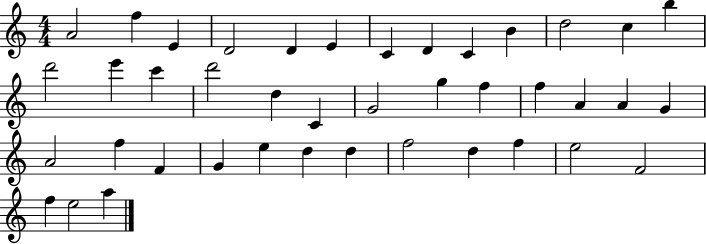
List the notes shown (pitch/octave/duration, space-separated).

A4/h F5/q E4/q D4/h D4/q E4/q C4/q D4/q C4/q B4/q D5/h C5/q B5/q D6/h E6/q C6/q D6/h D5/q C4/q G4/h G5/q F5/q F5/q A4/q A4/q G4/q A4/h F5/q F4/q G4/q E5/q D5/q D5/q F5/h D5/q F5/q E5/h F4/h F5/q E5/h A5/q